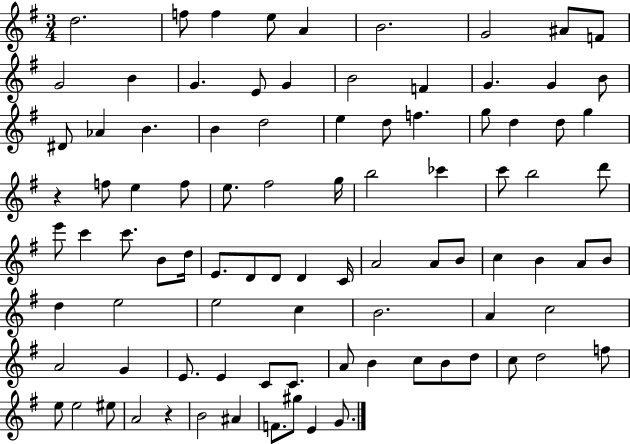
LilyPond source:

{
  \clef treble
  \numericTimeSignature
  \time 3/4
  \key g \major
  d''2. | f''8 f''4 e''8 a'4 | b'2. | g'2 ais'8 f'8 | \break g'2 b'4 | g'4. e'8 g'4 | b'2 f'4 | g'4. g'4 b'8 | \break dis'8 aes'4 b'4. | b'4 d''2 | e''4 d''8 f''4. | g''8 d''4 d''8 g''4 | \break r4 f''8 e''4 f''8 | e''8. fis''2 g''16 | b''2 ces'''4 | c'''8 b''2 d'''8 | \break e'''8 c'''4 c'''8. b'8 d''16 | e'8. d'8 d'8 d'4 c'16 | a'2 a'8 b'8 | c''4 b'4 a'8 b'8 | \break d''4 e''2 | e''2 c''4 | b'2. | a'4 c''2 | \break a'2 g'4 | e'8. e'4 c'8 c'8. | a'8 b'4 c''8 b'8 d''8 | c''8 d''2 f''8 | \break e''8 e''2 eis''8 | a'2 r4 | b'2 ais'4 | f'8. gis''8 e'4 g'8. | \break \bar "|."
}